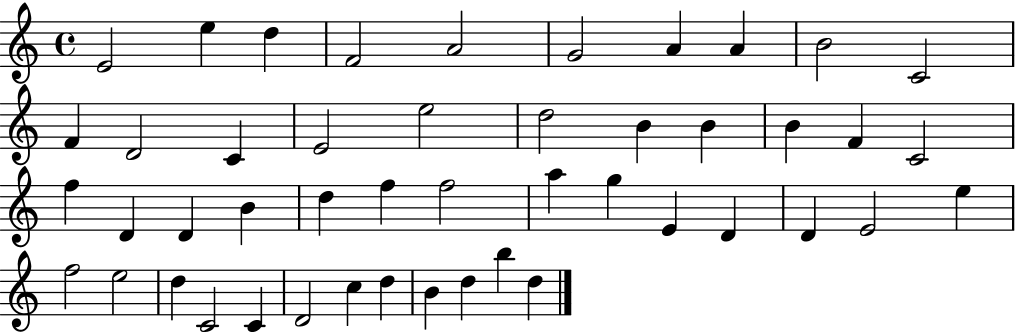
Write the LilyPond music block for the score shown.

{
  \clef treble
  \time 4/4
  \defaultTimeSignature
  \key c \major
  e'2 e''4 d''4 | f'2 a'2 | g'2 a'4 a'4 | b'2 c'2 | \break f'4 d'2 c'4 | e'2 e''2 | d''2 b'4 b'4 | b'4 f'4 c'2 | \break f''4 d'4 d'4 b'4 | d''4 f''4 f''2 | a''4 g''4 e'4 d'4 | d'4 e'2 e''4 | \break f''2 e''2 | d''4 c'2 c'4 | d'2 c''4 d''4 | b'4 d''4 b''4 d''4 | \break \bar "|."
}